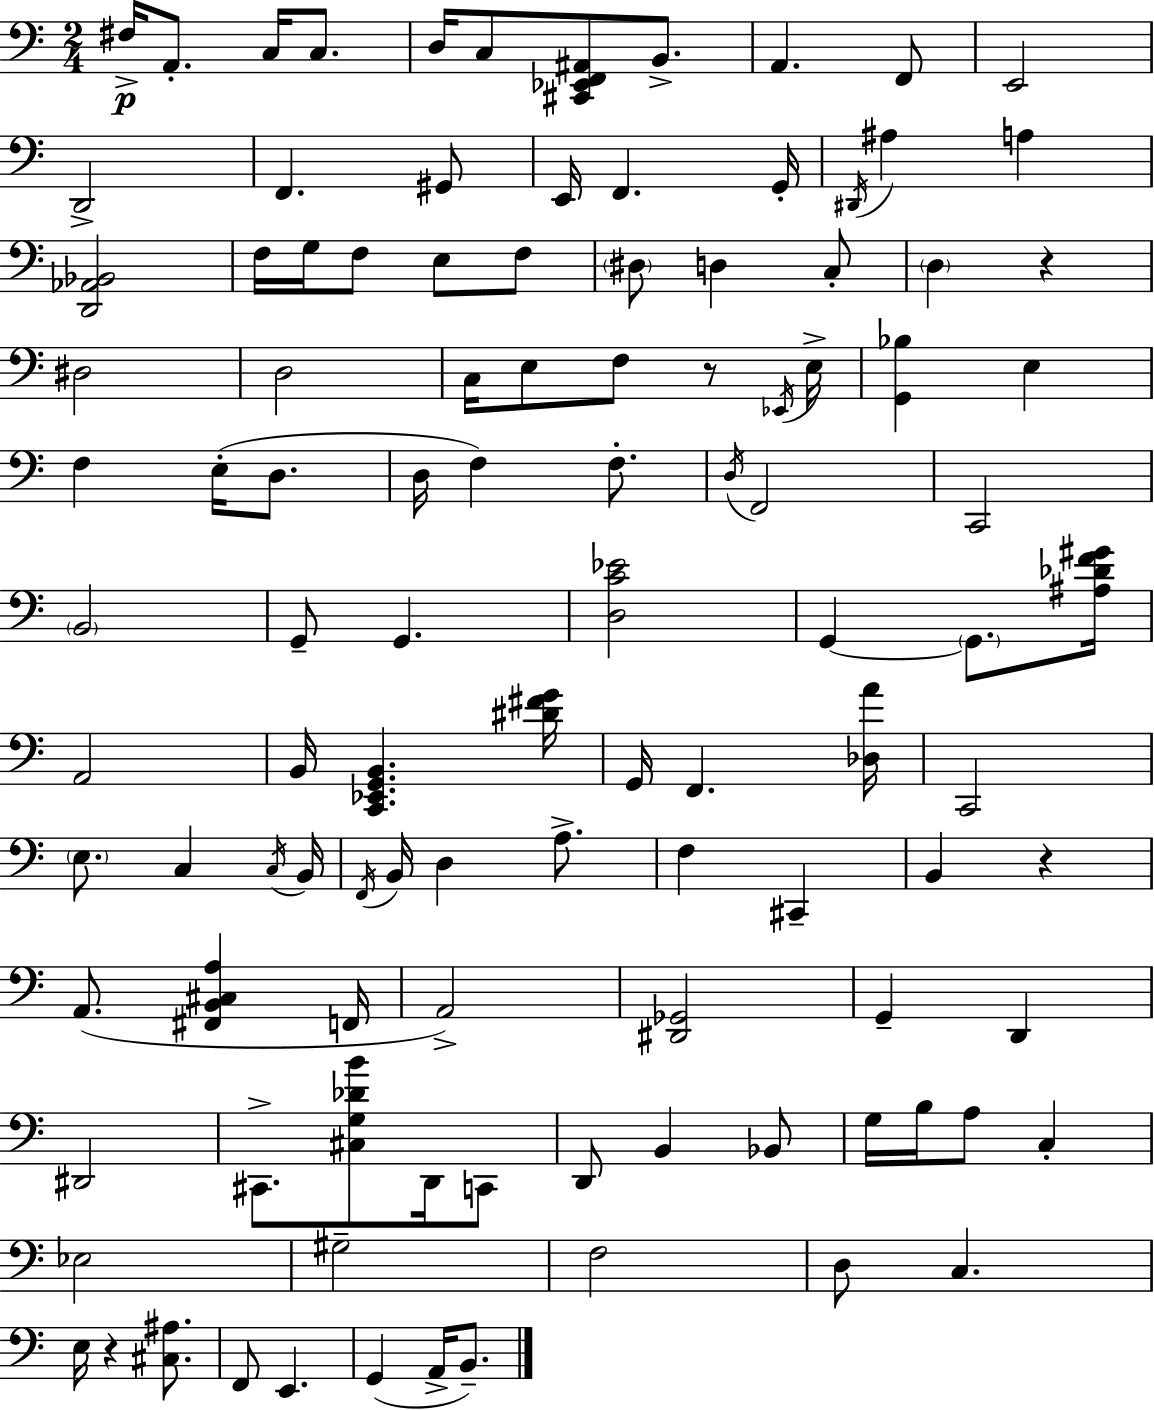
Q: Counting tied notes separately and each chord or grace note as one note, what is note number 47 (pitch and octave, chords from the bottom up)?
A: F2